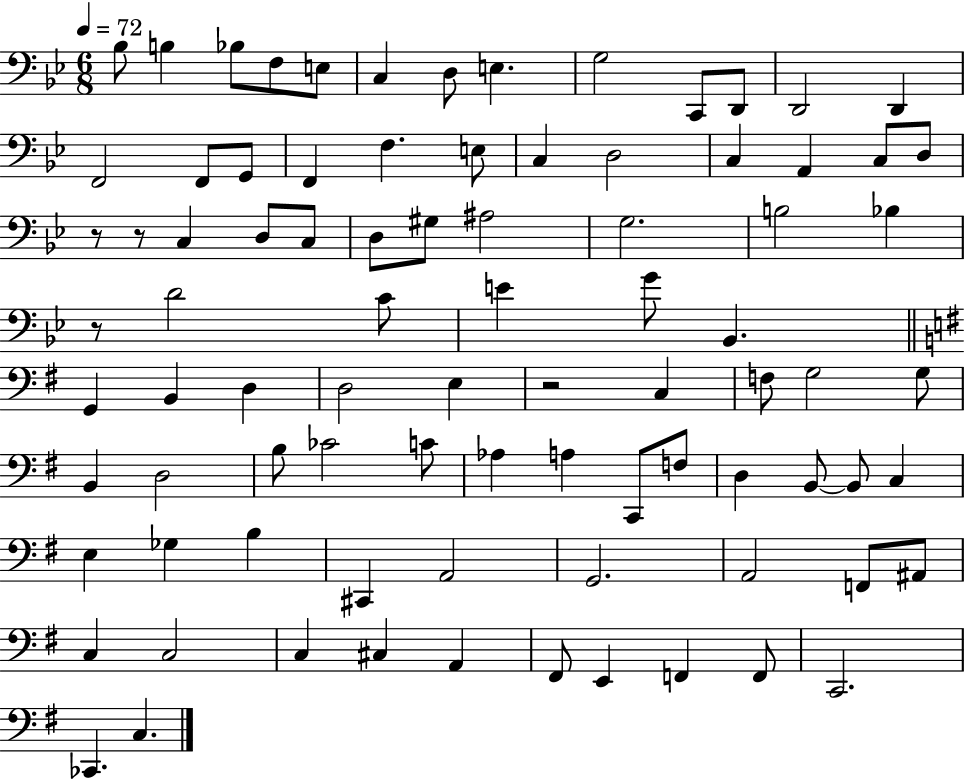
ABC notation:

X:1
T:
M:6/8
L:1/8
Q:1/4=72
K:Bb clef=bass
B, =B,2 _B, F, =E, | C,2 D, =E,3 | G,4 C,, D,, | D,,4 D,,2 |
F,,4 F,, G,, | F,,2 F,3 =E, | C,2 D,4 | C,2 A,,2 C, D, |
z z C,2 D, C, | D, ^G, ^A,4 | G,6 | =B,4 _B,2 |
z D4 C | =E2 G B,,3 ||
K:G clef=bass
G,,2 B,,2 D,2 | D,4 E,2 | z4 C,2 | =F, G,4 G, |
B,,2 D,4 | B, _C4 =C | _A,2 =A,2 C,, =F, | D,2 B,,- B,, C,2 |
E,2 _G,2 B,2 | ^C,,2 A,,4 | G,,6 | A,,4 =F,, ^A,, |
C,2 C,4 | C,2 ^C,2 A,,2 | F,, E,,2 =F,,2 =F,, | C,,6 |
_C,,3 =C,3 |]